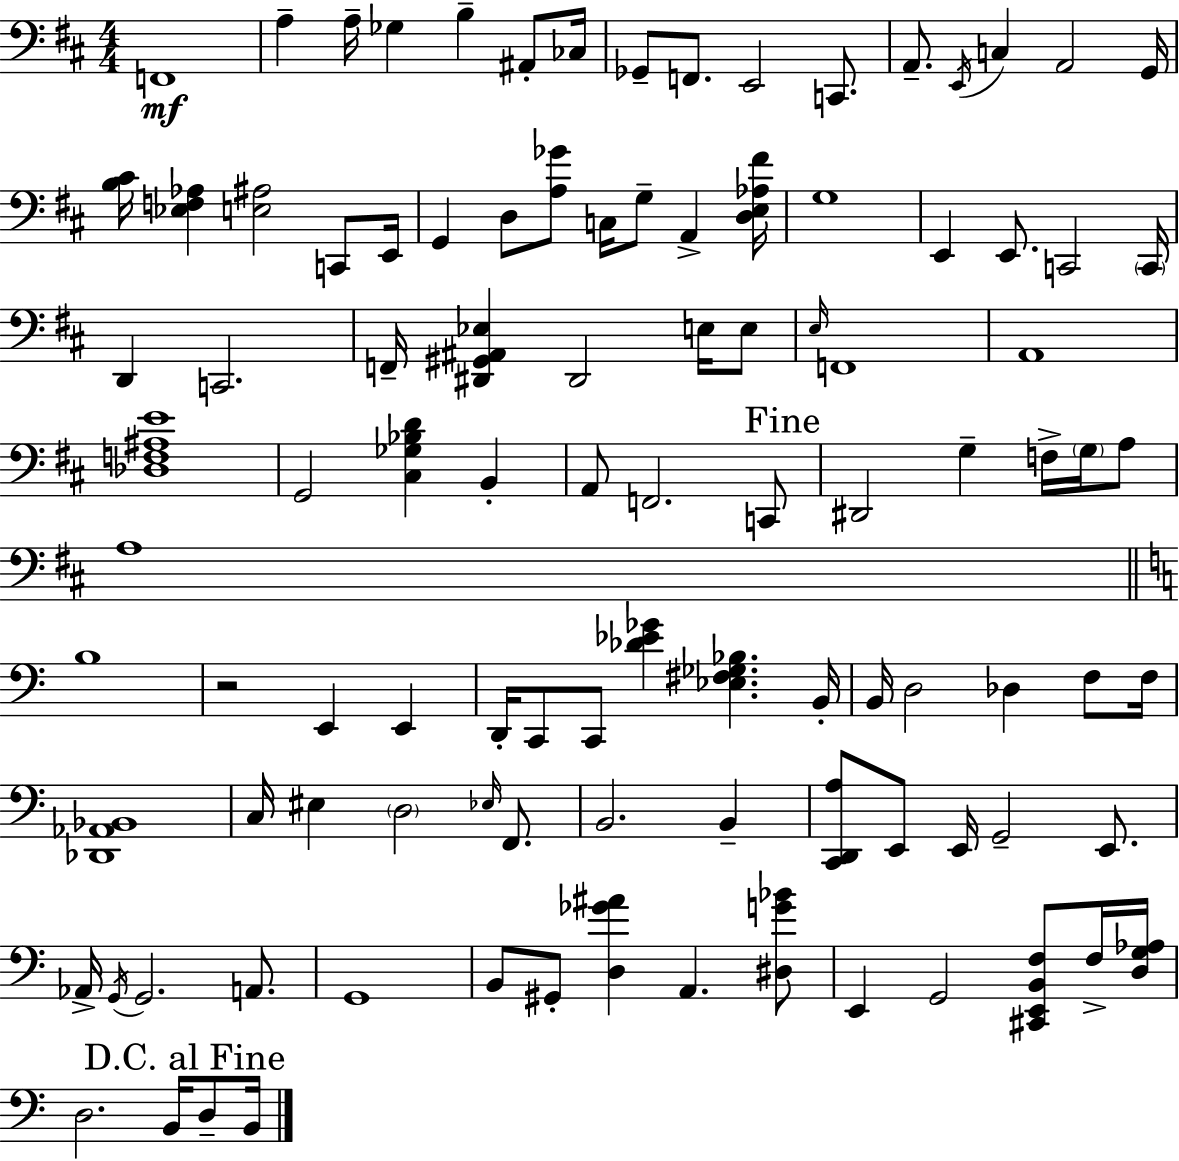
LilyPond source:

{
  \clef bass
  \numericTimeSignature
  \time 4/4
  \key d \major
  f,1\mf | a4-- a16-- ges4 b4-- ais,8-. ces16 | ges,8-- f,8. e,2 c,8. | a,8.-- \acciaccatura { e,16 } c4 a,2 g,16 | \break <b cis'>16 <ees f aes>4 <e ais>2 c,8 e,16 | g,4 d8 <a ges'>8 c16 g8-- a,4-> <d e aes fis'>16 | g1 | e,4 e,8. c,2 \parenthesize c,16 | \break d,4 c,2. | f,16-- <dis, gis, ais, ees>4 dis,2 e16 e8 | \grace { e16 } f,1 | a,1 | \break <des f ais e'>1 | g,2 <cis ges bes d'>4 b,4-. | a,8 f,2. c,8 | \once \override Score.RehearsalMark.break-visibility = #begin-of-line-invisible \once \override Score.RehearsalMark.self-alignment-X = #RIGHT \mark "Fine" dis,2 g4-- f16-> \parenthesize g16 a8 | \break a1 | \bar "||" \break \key c \major b1 | r2 e,4 e,4 | d,16-. c,8 c,8 <des' ees' ges'>4 <ees fis ges bes>4. b,16-. | b,16 d2 des4 f8 f16 | \break <des, aes, bes,>1 | c16 eis4 \parenthesize d2 \grace { ees16 } f,8. | b,2. b,4-- | <c, d, a>8 e,8 e,16 g,2-- e,8. | \break aes,16-> \acciaccatura { g,16 } g,2. a,8. | g,1 | b,8 gis,8-. <d ges' ais'>4 a,4. <dis g' bes'>8 | e,4 g,2 <cis, e, b, f>8 f16-> <d g aes>16 | \break d2. b,16 d8-- b,16 | \once \override Score.RehearsalMark.break-visibility = #begin-of-line-invisible \once \override Score.RehearsalMark.self-alignment-X = #RIGHT \mark "D.C. al Fine" \bar "|."
}